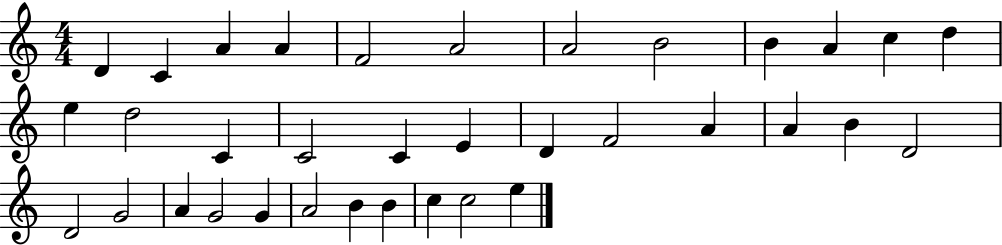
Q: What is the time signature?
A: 4/4